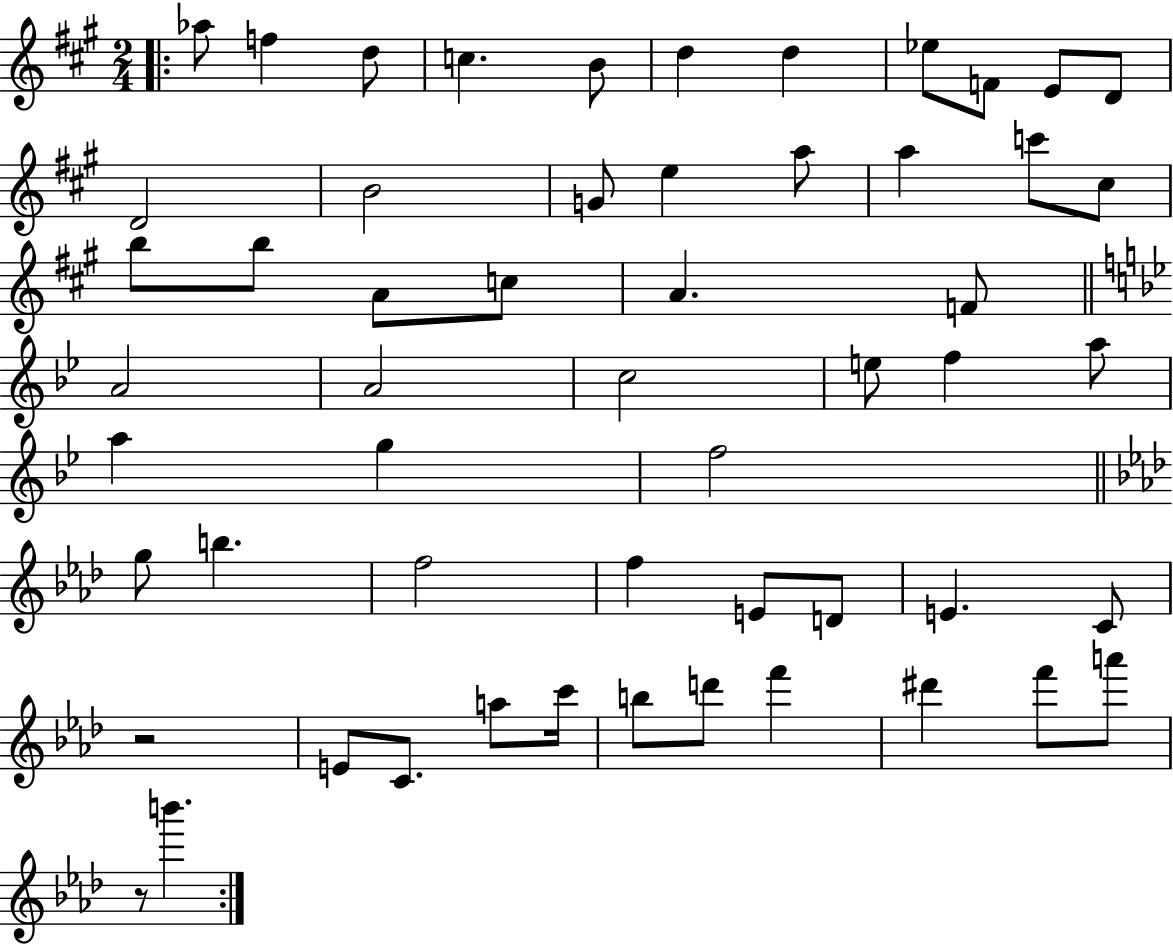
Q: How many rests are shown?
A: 2